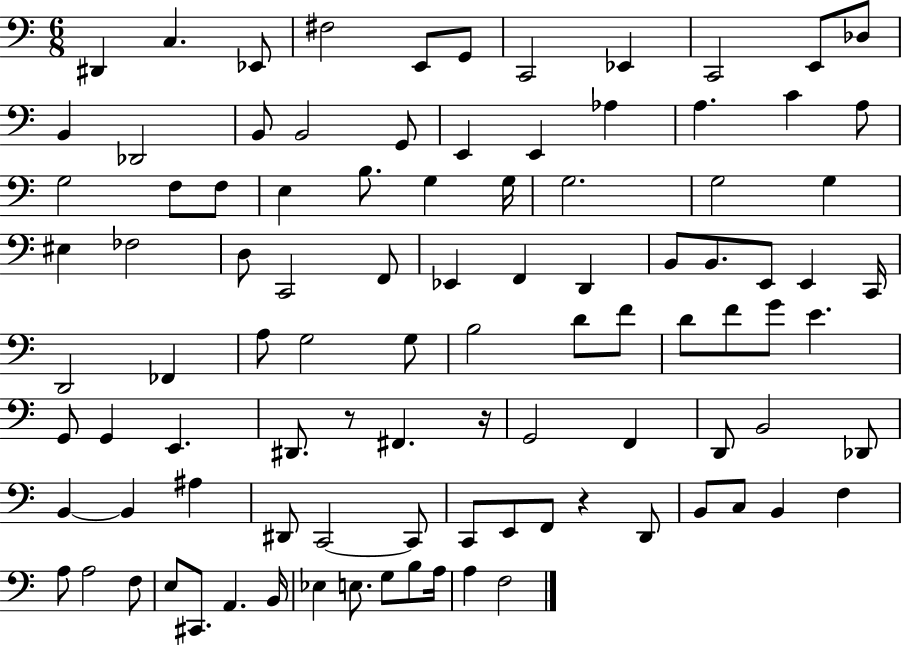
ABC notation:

X:1
T:
M:6/8
L:1/8
K:C clef=bass
^D,,2 C,3 _E,, | ^F,4 E,, G,, | C,,4 _E,,2 | C,,4 E,, _D, |
B,,2 _D,,4 | B,, B,,4 G,, | E,,2 E,,2 _A,2 | A,3 C2 A, |
G,4 F, F, | E,2 B,3/2 G,2 G,/2 | G,6 | G,4 G,2 |
^E,2 _F,4 | D, C,,4 F,, | _E,,2 F,,2 D,,2 | B,, B,,3/2 E,, E,,2 C,,/2 |
D,,4 _F,,2 | A, G,4 G, | B,4 D F | D F G E3 |
G,, G,,2 E,,3 | ^D,,3/2 z ^F,,3 z/2 | G,,4 F,,2 | D,, B,,4 _D,, |
B,,2- B,,2 ^A,2 | ^D,, C,,4- C,, | C,, E,, F,, z2 D,, | B,, C, B,,2 F,2 |
A, A,4 F, | E, ^C,,3/2 A,,3 B,,/2 | _E,2 =E,3/2 G, B, A,/2 | A,2 F,4 |]